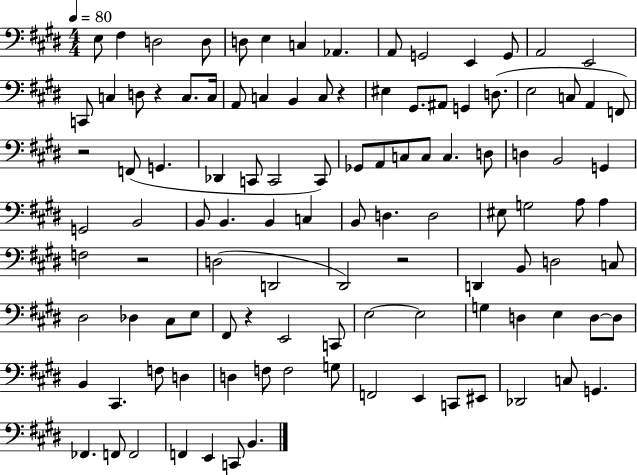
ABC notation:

X:1
T:
M:4/4
L:1/8
Q:1/4=80
K:E clef=bass
E, F,2 =D,4 =D, | =D, E,2 =C,2 _A,,3 | A,, =G,,4 E,,2 =G,, | A,,4 E,,4 |
=C,, =C,2 =D, z2 =C,3/2 =C,/2 | A,, =C,2 B,,2 =C, z2 | ^E,2 G,,3/2 ^A,, =G,,2 (=D,3/2 | E,4 =C, A,,2 =F,,) |
z4 (=F,, =G,,3 | _D,,2 =C,, =C,,4 =C,,) | _G,, A,, =C, =C, =C,3 =D, | =D,2 B,,4 =G,,2 |
=G,,4 B,,4 | B,, B,,3 B,,2 =C,2 | B,, =D,3 =D,4 | ^E, =G,4 A, A,2 |
=F,4 z4 | (=D,4 =D,,4 | D,,4) z4 | =D,,2 B,, =D,4 =C, |
D,4 _D,2 C, E, | F,, z2 E,,4 =C,, | E,4- E,4 | =G,2 =D,2 E,2 =D,- =D, |
B,,2 C,,3 =F, =D,2 | =D,2 =F, =F,4 =G, | =F,,4 E,,2 =C,, ^E,, | _D,,4 =C, =G,,3 |
_F,,3 =F,, =F,,4 | =F,,2 E,,2 =C,, B,,3 |]